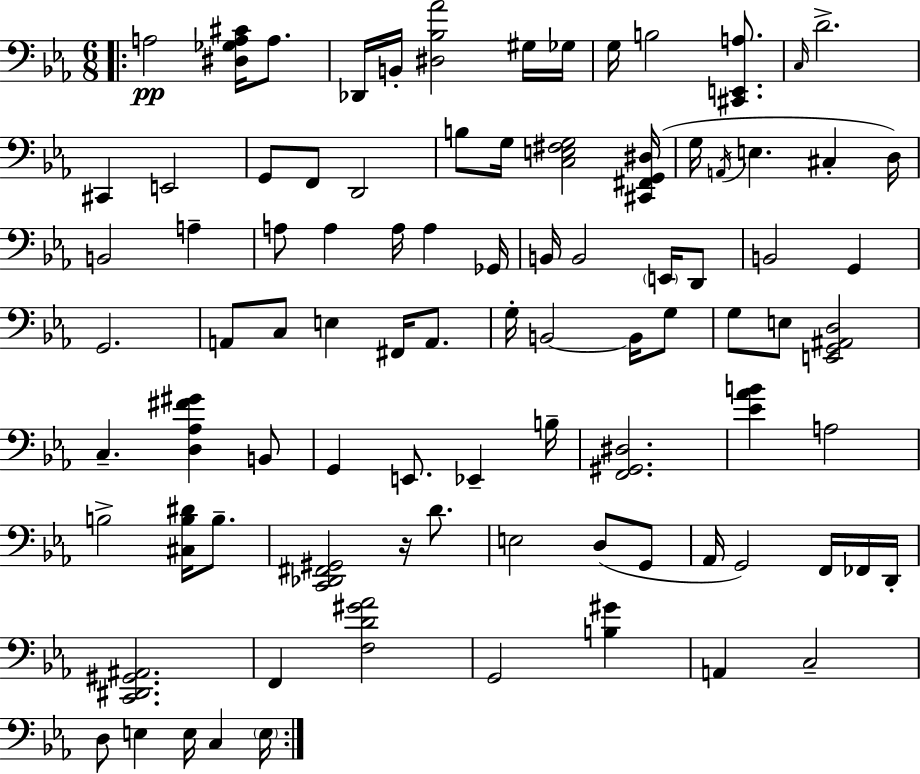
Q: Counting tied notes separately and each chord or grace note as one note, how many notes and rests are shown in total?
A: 89